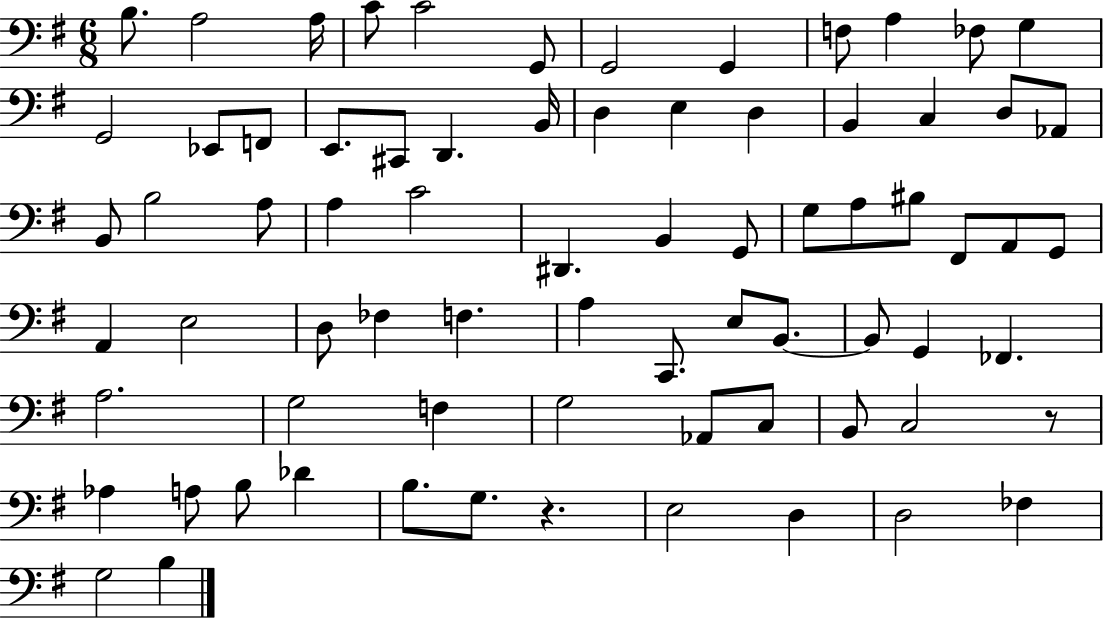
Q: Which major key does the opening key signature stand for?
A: G major